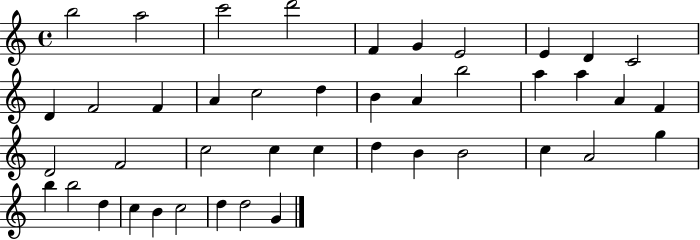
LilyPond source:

{
  \clef treble
  \time 4/4
  \defaultTimeSignature
  \key c \major
  b''2 a''2 | c'''2 d'''2 | f'4 g'4 e'2 | e'4 d'4 c'2 | \break d'4 f'2 f'4 | a'4 c''2 d''4 | b'4 a'4 b''2 | a''4 a''4 a'4 f'4 | \break d'2 f'2 | c''2 c''4 c''4 | d''4 b'4 b'2 | c''4 a'2 g''4 | \break b''4 b''2 d''4 | c''4 b'4 c''2 | d''4 d''2 g'4 | \bar "|."
}